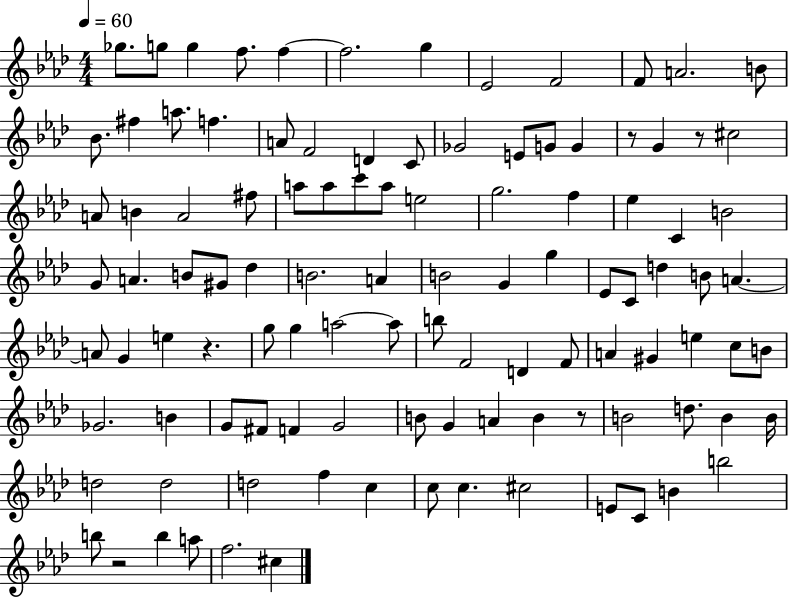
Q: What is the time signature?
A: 4/4